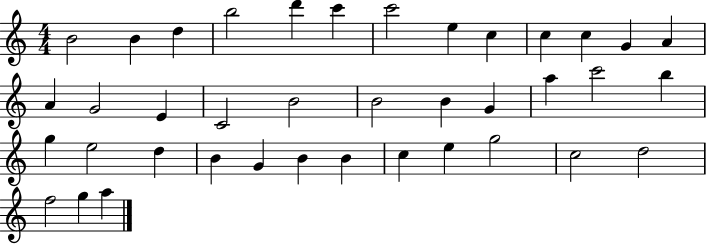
B4/h B4/q D5/q B5/h D6/q C6/q C6/h E5/q C5/q C5/q C5/q G4/q A4/q A4/q G4/h E4/q C4/h B4/h B4/h B4/q G4/q A5/q C6/h B5/q G5/q E5/h D5/q B4/q G4/q B4/q B4/q C5/q E5/q G5/h C5/h D5/h F5/h G5/q A5/q